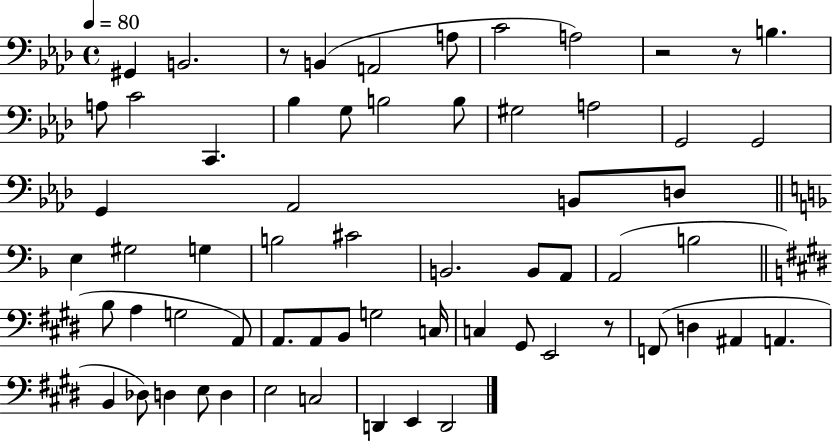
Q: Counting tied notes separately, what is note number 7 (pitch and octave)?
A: A3